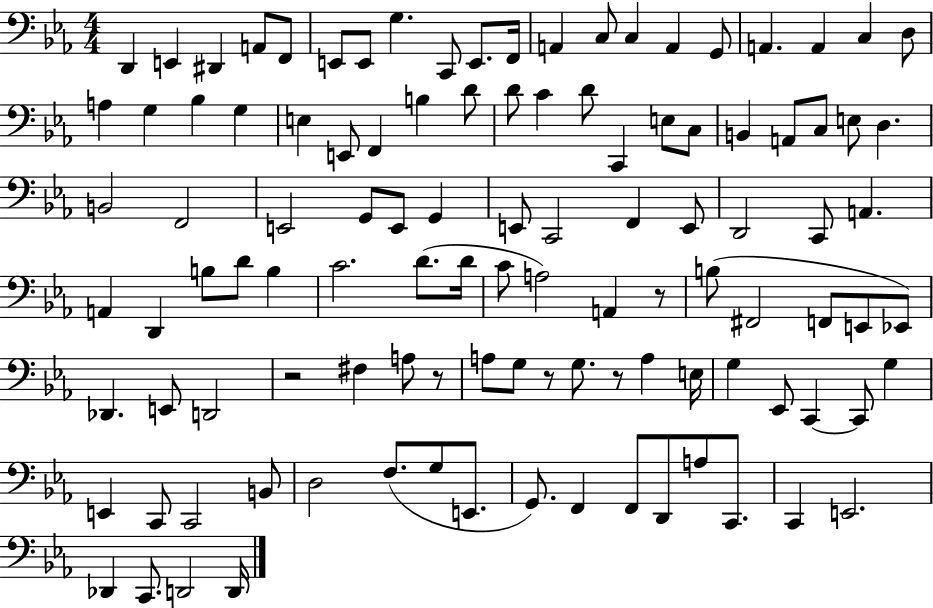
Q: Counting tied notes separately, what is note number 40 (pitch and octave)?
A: D3